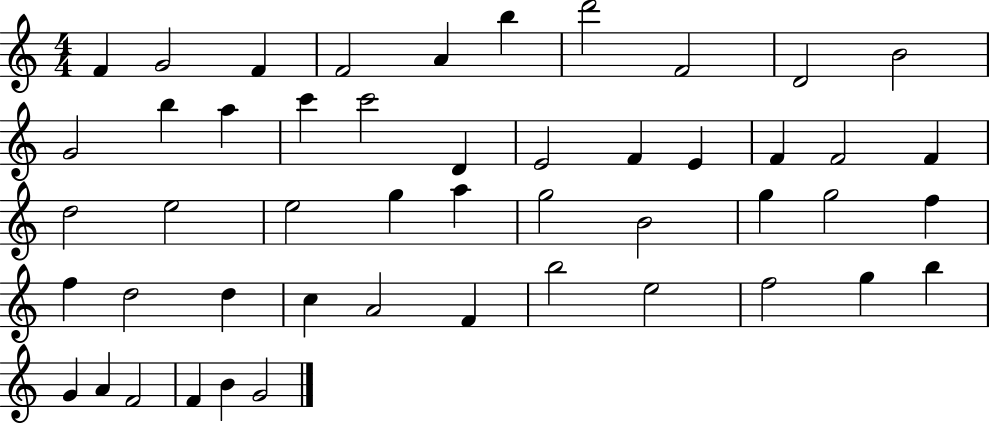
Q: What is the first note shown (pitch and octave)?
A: F4